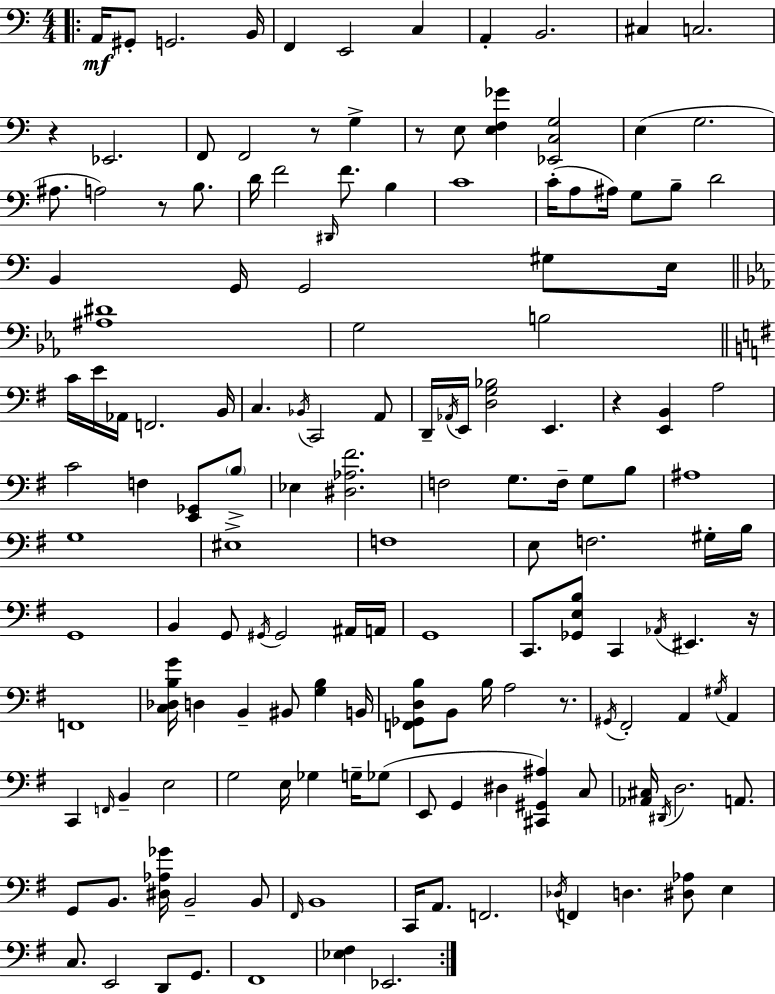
A2/s G#2/e G2/h. B2/s F2/q E2/h C3/q A2/q B2/h. C#3/q C3/h. R/q Eb2/h. F2/e F2/h R/e G3/q R/e E3/e [E3,F3,Gb4]/q [Eb2,C3,G3]/h E3/q G3/h. A#3/e. A3/h R/e B3/e. D4/s F4/h {D#2/s} F4/e. B3/q C4/w C4/s A3/e A#3/s G3/e B3/e D4/h B2/q G2/s G2/h G#3/e E3/s [A#3,D#4]/w G3/h B3/h C4/s E4/s Ab2/s F2/h. B2/s C3/q. {Bb2/s} C2/h A2/e D2/s {Ab2/s} E2/s [D3,G3,Bb3]/h E2/q. R/q [E2,B2]/q A3/h C4/h F3/q [E2,Gb2]/e B3/e Eb3/q [D#3,Ab3,F#4]/h. F3/h G3/e. F3/s G3/e B3/e A#3/w G3/w E#3/w F3/w E3/e F3/h. G#3/s B3/s G2/w B2/q G2/e {G#2/s} G#2/h A#2/s A2/s G2/w C2/e. [Gb2,E3,B3]/e C2/q {Ab2/s} E#2/q. R/s F2/w [C3,Db3,B3,G4]/s D3/q B2/q B#2/e [G3,B3]/q B2/s [F2,Gb2,D3,B3]/e B2/e B3/s A3/h R/e. {G#2/s} F#2/h A2/q {G#3/s} A2/q C2/q {F2/s} B2/q E3/h G3/h E3/s Gb3/q G3/s Gb3/e E2/e G2/q D#3/q [C#2,G#2,A#3]/q C3/e [Ab2,C#3]/s {D#2/s} D3/h. A2/e. G2/e B2/e. [D#3,Ab3,Gb4]/s B2/h B2/e {F#2/s} B2/w C2/s A2/e. F2/h. {Db3/s} F2/q D3/q. [D#3,Ab3]/e E3/q C3/e. E2/h D2/e G2/e. F#2/w [Eb3,F#3]/q Eb2/h.